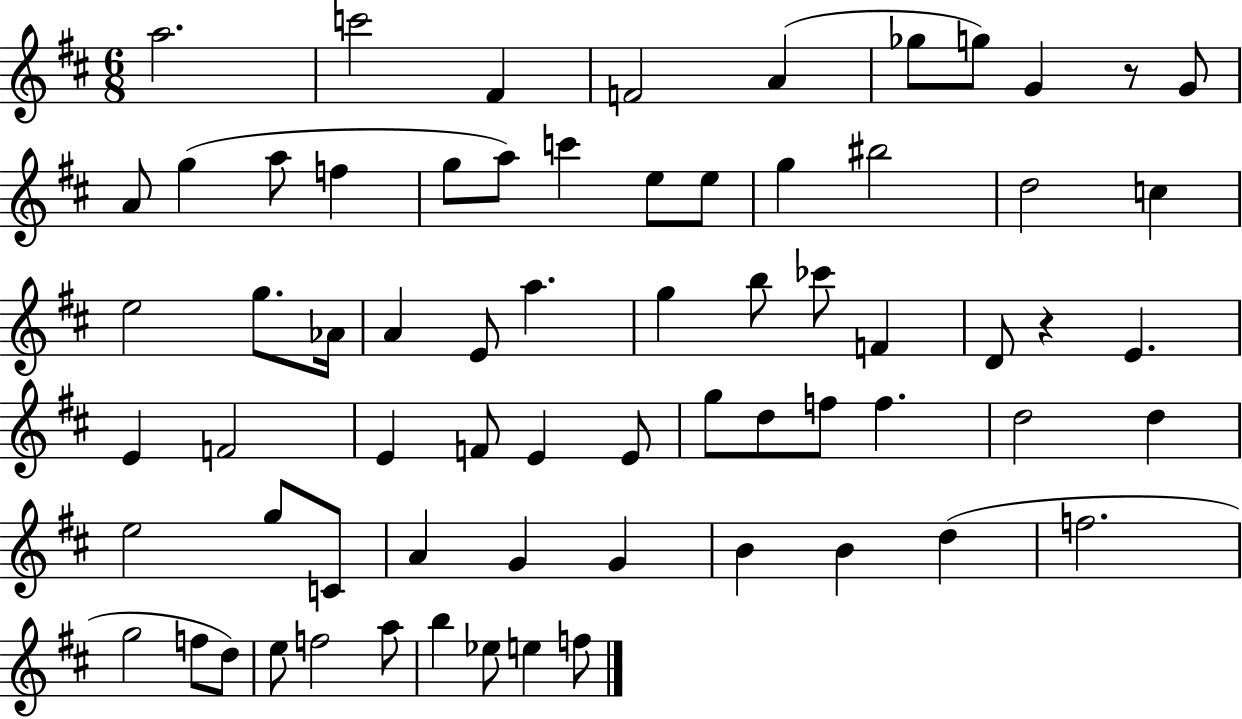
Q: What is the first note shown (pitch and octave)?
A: A5